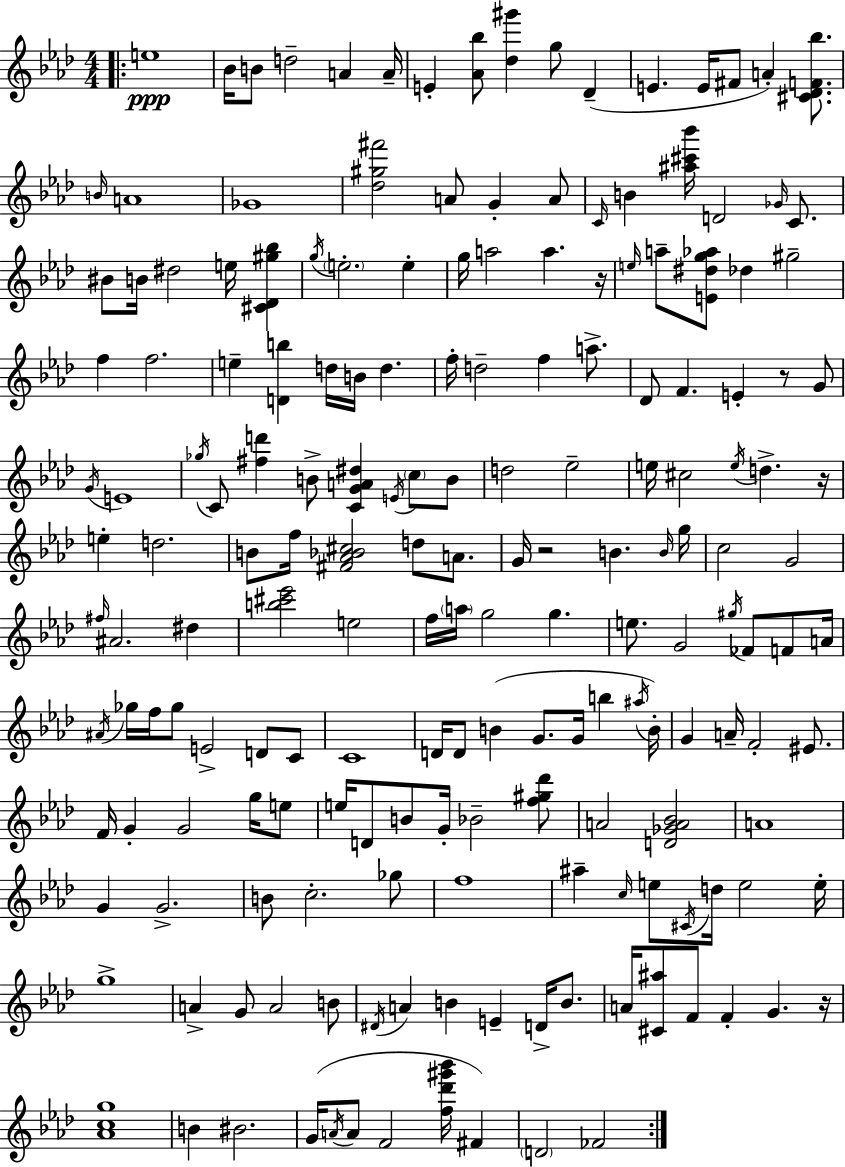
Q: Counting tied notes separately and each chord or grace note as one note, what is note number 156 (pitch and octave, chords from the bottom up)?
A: B4